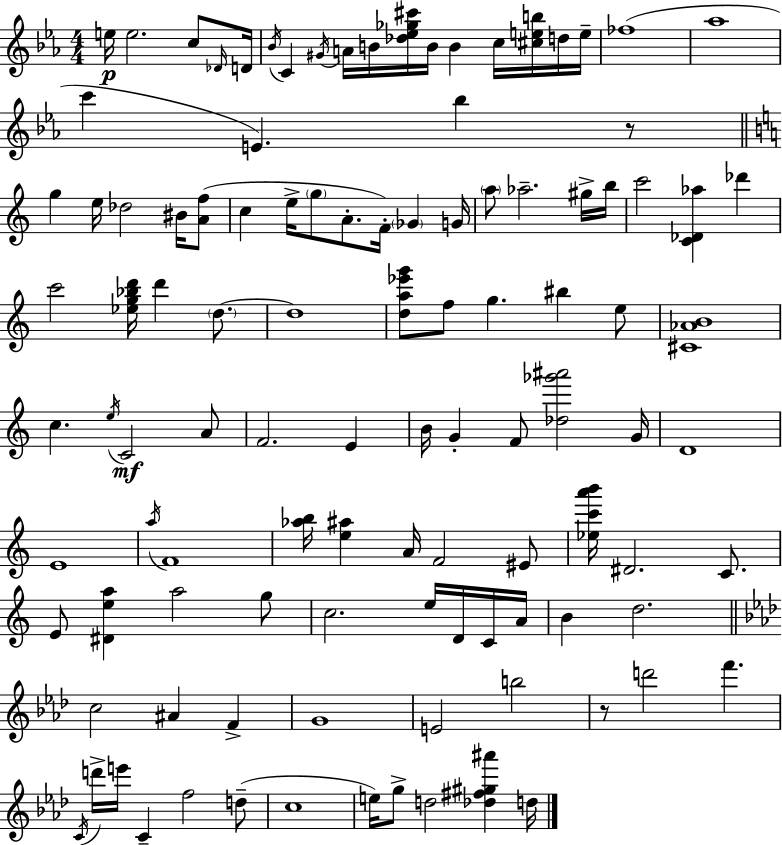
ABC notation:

X:1
T:
M:4/4
L:1/8
K:Eb
!p!=e/2 =e6 c {_D/2} =D/2 | {/B/2} C2 {/^G/2} =A/2 =B/2 [_de_g^c']/2 =B/2 =B2 =c/2 [^c=e=b]/2 =d/2 !tenuto!=e/2 | (_f8 | a8 |
c'2 =E3) b2 z ||
K:Am
g2 e/2 _d4 ^B/2 ([Af] | c2 !accent!e/2 g .A3/2 .F/2) _G2 =G/2 | a !tenuto!_a6 !accent!^g/2 b/2 | c'4 [C_D_a]2 _d'2 |
c'4 [_eg_bd']/2 d'2 d3/2- | d8 | [da_e'g'] f g3 ^b2 =e | [^C_AB]8 |
c3 {/e/2} !mf!C4 A | F6 E2 | B/2 .G2 F [_d_g'^a']4 =G/2 | D8 |
E8 | {/a/2} F8 | [_ab]/2 [e^a]2 =A/2 F4 ^E | [_ec'a'b']/2 ^D6 C3/2 |
E [^Dea]2 a4 g | c6 e/2 D/2 C/2 A/2 | B2 d6 ||
K:Ab
c4 ^A2 !accent!F2 | G8 | =E4 =b4 | z =d'4 f'3 |
{/C/2} !accent!=d'/2 =e'/2 !tenuto!C2 f4 (!tenuto!=d | c8 | =e/2) !accent!g =d4 [_d^f^g^a']2 =d/2 |]